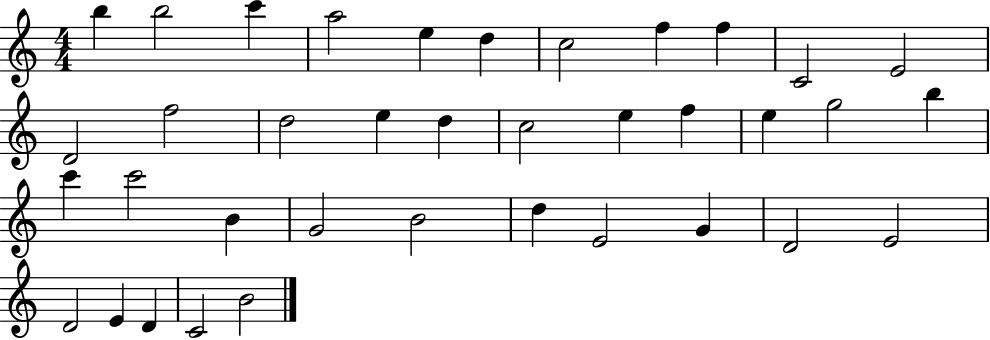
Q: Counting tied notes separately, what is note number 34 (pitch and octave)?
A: E4